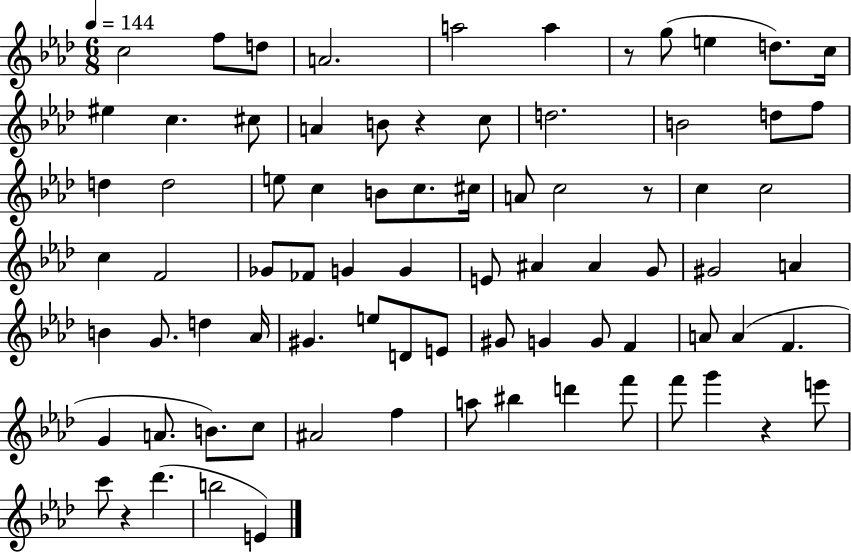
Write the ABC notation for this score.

X:1
T:
M:6/8
L:1/8
Q:1/4=144
K:Ab
c4 f =d | =A6 | =a4 =a2 | z (g =e2 =d3/2) c/2 |
^e2 c3 ^c | =A2 =B z2 c | =d6 | =B4 =d f |
=d2 =d4 | =e c2 =B c3/2 ^c/2 | =A c4 z | c2 c4 |
c2 F4 | _G _F =G2 =G2 | =E ^A2 ^A2 G | ^G4 =A2 |
=B2 G3/2 =d2 A/2 | ^G3 =e =D =E | ^G =G2 =G F2 | =A (=A2 F3 |
G2 =A3/2 =B3/2) c | ^A4 f2 | =a ^b2 =d'2 f' | f' g'2 z2 =e' |
c' z2 (d'3 | =b4 =E2) |]